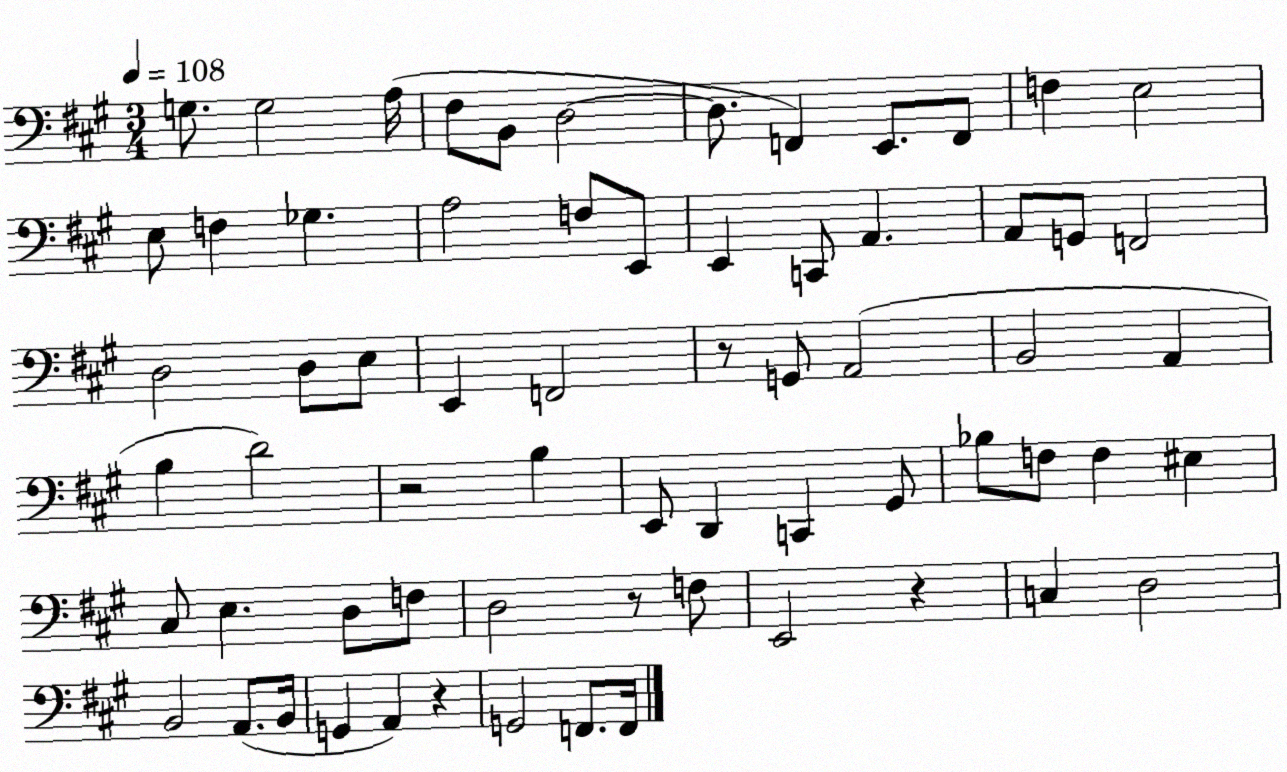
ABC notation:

X:1
T:
M:3/4
L:1/8
Q:1/4=108
K:A clef=bass
=G,3/2 =G,4 (A,/2 | F, B,, D,4- | D,3/2 =F,,2) E,,3/2 =F,, | =F,2 E,4 |
E, =F,2 _G,3 | A,4 =F, E,, | E,,2 =C,, A,,3 | A,, =G,, =F,,4 |
D,4 D, E, | E,,2 =F,,4 | z =G,, (A,,4 | B,,4 A,,2 |
B,2 D4) | z4 B,2 | E,, D,,2 =C,,2 G,, | _B, =F, =F,2 ^E,2 |
C, E,3 D, =F, | D,4 z =F, | E,,4 z2 | =C,2 D,4 |
B,,4 (A,,3/2 B,,/2 | =G,,2 A,,2) z2 | =G,,4 =F,,3/2 =F,,/2 |]